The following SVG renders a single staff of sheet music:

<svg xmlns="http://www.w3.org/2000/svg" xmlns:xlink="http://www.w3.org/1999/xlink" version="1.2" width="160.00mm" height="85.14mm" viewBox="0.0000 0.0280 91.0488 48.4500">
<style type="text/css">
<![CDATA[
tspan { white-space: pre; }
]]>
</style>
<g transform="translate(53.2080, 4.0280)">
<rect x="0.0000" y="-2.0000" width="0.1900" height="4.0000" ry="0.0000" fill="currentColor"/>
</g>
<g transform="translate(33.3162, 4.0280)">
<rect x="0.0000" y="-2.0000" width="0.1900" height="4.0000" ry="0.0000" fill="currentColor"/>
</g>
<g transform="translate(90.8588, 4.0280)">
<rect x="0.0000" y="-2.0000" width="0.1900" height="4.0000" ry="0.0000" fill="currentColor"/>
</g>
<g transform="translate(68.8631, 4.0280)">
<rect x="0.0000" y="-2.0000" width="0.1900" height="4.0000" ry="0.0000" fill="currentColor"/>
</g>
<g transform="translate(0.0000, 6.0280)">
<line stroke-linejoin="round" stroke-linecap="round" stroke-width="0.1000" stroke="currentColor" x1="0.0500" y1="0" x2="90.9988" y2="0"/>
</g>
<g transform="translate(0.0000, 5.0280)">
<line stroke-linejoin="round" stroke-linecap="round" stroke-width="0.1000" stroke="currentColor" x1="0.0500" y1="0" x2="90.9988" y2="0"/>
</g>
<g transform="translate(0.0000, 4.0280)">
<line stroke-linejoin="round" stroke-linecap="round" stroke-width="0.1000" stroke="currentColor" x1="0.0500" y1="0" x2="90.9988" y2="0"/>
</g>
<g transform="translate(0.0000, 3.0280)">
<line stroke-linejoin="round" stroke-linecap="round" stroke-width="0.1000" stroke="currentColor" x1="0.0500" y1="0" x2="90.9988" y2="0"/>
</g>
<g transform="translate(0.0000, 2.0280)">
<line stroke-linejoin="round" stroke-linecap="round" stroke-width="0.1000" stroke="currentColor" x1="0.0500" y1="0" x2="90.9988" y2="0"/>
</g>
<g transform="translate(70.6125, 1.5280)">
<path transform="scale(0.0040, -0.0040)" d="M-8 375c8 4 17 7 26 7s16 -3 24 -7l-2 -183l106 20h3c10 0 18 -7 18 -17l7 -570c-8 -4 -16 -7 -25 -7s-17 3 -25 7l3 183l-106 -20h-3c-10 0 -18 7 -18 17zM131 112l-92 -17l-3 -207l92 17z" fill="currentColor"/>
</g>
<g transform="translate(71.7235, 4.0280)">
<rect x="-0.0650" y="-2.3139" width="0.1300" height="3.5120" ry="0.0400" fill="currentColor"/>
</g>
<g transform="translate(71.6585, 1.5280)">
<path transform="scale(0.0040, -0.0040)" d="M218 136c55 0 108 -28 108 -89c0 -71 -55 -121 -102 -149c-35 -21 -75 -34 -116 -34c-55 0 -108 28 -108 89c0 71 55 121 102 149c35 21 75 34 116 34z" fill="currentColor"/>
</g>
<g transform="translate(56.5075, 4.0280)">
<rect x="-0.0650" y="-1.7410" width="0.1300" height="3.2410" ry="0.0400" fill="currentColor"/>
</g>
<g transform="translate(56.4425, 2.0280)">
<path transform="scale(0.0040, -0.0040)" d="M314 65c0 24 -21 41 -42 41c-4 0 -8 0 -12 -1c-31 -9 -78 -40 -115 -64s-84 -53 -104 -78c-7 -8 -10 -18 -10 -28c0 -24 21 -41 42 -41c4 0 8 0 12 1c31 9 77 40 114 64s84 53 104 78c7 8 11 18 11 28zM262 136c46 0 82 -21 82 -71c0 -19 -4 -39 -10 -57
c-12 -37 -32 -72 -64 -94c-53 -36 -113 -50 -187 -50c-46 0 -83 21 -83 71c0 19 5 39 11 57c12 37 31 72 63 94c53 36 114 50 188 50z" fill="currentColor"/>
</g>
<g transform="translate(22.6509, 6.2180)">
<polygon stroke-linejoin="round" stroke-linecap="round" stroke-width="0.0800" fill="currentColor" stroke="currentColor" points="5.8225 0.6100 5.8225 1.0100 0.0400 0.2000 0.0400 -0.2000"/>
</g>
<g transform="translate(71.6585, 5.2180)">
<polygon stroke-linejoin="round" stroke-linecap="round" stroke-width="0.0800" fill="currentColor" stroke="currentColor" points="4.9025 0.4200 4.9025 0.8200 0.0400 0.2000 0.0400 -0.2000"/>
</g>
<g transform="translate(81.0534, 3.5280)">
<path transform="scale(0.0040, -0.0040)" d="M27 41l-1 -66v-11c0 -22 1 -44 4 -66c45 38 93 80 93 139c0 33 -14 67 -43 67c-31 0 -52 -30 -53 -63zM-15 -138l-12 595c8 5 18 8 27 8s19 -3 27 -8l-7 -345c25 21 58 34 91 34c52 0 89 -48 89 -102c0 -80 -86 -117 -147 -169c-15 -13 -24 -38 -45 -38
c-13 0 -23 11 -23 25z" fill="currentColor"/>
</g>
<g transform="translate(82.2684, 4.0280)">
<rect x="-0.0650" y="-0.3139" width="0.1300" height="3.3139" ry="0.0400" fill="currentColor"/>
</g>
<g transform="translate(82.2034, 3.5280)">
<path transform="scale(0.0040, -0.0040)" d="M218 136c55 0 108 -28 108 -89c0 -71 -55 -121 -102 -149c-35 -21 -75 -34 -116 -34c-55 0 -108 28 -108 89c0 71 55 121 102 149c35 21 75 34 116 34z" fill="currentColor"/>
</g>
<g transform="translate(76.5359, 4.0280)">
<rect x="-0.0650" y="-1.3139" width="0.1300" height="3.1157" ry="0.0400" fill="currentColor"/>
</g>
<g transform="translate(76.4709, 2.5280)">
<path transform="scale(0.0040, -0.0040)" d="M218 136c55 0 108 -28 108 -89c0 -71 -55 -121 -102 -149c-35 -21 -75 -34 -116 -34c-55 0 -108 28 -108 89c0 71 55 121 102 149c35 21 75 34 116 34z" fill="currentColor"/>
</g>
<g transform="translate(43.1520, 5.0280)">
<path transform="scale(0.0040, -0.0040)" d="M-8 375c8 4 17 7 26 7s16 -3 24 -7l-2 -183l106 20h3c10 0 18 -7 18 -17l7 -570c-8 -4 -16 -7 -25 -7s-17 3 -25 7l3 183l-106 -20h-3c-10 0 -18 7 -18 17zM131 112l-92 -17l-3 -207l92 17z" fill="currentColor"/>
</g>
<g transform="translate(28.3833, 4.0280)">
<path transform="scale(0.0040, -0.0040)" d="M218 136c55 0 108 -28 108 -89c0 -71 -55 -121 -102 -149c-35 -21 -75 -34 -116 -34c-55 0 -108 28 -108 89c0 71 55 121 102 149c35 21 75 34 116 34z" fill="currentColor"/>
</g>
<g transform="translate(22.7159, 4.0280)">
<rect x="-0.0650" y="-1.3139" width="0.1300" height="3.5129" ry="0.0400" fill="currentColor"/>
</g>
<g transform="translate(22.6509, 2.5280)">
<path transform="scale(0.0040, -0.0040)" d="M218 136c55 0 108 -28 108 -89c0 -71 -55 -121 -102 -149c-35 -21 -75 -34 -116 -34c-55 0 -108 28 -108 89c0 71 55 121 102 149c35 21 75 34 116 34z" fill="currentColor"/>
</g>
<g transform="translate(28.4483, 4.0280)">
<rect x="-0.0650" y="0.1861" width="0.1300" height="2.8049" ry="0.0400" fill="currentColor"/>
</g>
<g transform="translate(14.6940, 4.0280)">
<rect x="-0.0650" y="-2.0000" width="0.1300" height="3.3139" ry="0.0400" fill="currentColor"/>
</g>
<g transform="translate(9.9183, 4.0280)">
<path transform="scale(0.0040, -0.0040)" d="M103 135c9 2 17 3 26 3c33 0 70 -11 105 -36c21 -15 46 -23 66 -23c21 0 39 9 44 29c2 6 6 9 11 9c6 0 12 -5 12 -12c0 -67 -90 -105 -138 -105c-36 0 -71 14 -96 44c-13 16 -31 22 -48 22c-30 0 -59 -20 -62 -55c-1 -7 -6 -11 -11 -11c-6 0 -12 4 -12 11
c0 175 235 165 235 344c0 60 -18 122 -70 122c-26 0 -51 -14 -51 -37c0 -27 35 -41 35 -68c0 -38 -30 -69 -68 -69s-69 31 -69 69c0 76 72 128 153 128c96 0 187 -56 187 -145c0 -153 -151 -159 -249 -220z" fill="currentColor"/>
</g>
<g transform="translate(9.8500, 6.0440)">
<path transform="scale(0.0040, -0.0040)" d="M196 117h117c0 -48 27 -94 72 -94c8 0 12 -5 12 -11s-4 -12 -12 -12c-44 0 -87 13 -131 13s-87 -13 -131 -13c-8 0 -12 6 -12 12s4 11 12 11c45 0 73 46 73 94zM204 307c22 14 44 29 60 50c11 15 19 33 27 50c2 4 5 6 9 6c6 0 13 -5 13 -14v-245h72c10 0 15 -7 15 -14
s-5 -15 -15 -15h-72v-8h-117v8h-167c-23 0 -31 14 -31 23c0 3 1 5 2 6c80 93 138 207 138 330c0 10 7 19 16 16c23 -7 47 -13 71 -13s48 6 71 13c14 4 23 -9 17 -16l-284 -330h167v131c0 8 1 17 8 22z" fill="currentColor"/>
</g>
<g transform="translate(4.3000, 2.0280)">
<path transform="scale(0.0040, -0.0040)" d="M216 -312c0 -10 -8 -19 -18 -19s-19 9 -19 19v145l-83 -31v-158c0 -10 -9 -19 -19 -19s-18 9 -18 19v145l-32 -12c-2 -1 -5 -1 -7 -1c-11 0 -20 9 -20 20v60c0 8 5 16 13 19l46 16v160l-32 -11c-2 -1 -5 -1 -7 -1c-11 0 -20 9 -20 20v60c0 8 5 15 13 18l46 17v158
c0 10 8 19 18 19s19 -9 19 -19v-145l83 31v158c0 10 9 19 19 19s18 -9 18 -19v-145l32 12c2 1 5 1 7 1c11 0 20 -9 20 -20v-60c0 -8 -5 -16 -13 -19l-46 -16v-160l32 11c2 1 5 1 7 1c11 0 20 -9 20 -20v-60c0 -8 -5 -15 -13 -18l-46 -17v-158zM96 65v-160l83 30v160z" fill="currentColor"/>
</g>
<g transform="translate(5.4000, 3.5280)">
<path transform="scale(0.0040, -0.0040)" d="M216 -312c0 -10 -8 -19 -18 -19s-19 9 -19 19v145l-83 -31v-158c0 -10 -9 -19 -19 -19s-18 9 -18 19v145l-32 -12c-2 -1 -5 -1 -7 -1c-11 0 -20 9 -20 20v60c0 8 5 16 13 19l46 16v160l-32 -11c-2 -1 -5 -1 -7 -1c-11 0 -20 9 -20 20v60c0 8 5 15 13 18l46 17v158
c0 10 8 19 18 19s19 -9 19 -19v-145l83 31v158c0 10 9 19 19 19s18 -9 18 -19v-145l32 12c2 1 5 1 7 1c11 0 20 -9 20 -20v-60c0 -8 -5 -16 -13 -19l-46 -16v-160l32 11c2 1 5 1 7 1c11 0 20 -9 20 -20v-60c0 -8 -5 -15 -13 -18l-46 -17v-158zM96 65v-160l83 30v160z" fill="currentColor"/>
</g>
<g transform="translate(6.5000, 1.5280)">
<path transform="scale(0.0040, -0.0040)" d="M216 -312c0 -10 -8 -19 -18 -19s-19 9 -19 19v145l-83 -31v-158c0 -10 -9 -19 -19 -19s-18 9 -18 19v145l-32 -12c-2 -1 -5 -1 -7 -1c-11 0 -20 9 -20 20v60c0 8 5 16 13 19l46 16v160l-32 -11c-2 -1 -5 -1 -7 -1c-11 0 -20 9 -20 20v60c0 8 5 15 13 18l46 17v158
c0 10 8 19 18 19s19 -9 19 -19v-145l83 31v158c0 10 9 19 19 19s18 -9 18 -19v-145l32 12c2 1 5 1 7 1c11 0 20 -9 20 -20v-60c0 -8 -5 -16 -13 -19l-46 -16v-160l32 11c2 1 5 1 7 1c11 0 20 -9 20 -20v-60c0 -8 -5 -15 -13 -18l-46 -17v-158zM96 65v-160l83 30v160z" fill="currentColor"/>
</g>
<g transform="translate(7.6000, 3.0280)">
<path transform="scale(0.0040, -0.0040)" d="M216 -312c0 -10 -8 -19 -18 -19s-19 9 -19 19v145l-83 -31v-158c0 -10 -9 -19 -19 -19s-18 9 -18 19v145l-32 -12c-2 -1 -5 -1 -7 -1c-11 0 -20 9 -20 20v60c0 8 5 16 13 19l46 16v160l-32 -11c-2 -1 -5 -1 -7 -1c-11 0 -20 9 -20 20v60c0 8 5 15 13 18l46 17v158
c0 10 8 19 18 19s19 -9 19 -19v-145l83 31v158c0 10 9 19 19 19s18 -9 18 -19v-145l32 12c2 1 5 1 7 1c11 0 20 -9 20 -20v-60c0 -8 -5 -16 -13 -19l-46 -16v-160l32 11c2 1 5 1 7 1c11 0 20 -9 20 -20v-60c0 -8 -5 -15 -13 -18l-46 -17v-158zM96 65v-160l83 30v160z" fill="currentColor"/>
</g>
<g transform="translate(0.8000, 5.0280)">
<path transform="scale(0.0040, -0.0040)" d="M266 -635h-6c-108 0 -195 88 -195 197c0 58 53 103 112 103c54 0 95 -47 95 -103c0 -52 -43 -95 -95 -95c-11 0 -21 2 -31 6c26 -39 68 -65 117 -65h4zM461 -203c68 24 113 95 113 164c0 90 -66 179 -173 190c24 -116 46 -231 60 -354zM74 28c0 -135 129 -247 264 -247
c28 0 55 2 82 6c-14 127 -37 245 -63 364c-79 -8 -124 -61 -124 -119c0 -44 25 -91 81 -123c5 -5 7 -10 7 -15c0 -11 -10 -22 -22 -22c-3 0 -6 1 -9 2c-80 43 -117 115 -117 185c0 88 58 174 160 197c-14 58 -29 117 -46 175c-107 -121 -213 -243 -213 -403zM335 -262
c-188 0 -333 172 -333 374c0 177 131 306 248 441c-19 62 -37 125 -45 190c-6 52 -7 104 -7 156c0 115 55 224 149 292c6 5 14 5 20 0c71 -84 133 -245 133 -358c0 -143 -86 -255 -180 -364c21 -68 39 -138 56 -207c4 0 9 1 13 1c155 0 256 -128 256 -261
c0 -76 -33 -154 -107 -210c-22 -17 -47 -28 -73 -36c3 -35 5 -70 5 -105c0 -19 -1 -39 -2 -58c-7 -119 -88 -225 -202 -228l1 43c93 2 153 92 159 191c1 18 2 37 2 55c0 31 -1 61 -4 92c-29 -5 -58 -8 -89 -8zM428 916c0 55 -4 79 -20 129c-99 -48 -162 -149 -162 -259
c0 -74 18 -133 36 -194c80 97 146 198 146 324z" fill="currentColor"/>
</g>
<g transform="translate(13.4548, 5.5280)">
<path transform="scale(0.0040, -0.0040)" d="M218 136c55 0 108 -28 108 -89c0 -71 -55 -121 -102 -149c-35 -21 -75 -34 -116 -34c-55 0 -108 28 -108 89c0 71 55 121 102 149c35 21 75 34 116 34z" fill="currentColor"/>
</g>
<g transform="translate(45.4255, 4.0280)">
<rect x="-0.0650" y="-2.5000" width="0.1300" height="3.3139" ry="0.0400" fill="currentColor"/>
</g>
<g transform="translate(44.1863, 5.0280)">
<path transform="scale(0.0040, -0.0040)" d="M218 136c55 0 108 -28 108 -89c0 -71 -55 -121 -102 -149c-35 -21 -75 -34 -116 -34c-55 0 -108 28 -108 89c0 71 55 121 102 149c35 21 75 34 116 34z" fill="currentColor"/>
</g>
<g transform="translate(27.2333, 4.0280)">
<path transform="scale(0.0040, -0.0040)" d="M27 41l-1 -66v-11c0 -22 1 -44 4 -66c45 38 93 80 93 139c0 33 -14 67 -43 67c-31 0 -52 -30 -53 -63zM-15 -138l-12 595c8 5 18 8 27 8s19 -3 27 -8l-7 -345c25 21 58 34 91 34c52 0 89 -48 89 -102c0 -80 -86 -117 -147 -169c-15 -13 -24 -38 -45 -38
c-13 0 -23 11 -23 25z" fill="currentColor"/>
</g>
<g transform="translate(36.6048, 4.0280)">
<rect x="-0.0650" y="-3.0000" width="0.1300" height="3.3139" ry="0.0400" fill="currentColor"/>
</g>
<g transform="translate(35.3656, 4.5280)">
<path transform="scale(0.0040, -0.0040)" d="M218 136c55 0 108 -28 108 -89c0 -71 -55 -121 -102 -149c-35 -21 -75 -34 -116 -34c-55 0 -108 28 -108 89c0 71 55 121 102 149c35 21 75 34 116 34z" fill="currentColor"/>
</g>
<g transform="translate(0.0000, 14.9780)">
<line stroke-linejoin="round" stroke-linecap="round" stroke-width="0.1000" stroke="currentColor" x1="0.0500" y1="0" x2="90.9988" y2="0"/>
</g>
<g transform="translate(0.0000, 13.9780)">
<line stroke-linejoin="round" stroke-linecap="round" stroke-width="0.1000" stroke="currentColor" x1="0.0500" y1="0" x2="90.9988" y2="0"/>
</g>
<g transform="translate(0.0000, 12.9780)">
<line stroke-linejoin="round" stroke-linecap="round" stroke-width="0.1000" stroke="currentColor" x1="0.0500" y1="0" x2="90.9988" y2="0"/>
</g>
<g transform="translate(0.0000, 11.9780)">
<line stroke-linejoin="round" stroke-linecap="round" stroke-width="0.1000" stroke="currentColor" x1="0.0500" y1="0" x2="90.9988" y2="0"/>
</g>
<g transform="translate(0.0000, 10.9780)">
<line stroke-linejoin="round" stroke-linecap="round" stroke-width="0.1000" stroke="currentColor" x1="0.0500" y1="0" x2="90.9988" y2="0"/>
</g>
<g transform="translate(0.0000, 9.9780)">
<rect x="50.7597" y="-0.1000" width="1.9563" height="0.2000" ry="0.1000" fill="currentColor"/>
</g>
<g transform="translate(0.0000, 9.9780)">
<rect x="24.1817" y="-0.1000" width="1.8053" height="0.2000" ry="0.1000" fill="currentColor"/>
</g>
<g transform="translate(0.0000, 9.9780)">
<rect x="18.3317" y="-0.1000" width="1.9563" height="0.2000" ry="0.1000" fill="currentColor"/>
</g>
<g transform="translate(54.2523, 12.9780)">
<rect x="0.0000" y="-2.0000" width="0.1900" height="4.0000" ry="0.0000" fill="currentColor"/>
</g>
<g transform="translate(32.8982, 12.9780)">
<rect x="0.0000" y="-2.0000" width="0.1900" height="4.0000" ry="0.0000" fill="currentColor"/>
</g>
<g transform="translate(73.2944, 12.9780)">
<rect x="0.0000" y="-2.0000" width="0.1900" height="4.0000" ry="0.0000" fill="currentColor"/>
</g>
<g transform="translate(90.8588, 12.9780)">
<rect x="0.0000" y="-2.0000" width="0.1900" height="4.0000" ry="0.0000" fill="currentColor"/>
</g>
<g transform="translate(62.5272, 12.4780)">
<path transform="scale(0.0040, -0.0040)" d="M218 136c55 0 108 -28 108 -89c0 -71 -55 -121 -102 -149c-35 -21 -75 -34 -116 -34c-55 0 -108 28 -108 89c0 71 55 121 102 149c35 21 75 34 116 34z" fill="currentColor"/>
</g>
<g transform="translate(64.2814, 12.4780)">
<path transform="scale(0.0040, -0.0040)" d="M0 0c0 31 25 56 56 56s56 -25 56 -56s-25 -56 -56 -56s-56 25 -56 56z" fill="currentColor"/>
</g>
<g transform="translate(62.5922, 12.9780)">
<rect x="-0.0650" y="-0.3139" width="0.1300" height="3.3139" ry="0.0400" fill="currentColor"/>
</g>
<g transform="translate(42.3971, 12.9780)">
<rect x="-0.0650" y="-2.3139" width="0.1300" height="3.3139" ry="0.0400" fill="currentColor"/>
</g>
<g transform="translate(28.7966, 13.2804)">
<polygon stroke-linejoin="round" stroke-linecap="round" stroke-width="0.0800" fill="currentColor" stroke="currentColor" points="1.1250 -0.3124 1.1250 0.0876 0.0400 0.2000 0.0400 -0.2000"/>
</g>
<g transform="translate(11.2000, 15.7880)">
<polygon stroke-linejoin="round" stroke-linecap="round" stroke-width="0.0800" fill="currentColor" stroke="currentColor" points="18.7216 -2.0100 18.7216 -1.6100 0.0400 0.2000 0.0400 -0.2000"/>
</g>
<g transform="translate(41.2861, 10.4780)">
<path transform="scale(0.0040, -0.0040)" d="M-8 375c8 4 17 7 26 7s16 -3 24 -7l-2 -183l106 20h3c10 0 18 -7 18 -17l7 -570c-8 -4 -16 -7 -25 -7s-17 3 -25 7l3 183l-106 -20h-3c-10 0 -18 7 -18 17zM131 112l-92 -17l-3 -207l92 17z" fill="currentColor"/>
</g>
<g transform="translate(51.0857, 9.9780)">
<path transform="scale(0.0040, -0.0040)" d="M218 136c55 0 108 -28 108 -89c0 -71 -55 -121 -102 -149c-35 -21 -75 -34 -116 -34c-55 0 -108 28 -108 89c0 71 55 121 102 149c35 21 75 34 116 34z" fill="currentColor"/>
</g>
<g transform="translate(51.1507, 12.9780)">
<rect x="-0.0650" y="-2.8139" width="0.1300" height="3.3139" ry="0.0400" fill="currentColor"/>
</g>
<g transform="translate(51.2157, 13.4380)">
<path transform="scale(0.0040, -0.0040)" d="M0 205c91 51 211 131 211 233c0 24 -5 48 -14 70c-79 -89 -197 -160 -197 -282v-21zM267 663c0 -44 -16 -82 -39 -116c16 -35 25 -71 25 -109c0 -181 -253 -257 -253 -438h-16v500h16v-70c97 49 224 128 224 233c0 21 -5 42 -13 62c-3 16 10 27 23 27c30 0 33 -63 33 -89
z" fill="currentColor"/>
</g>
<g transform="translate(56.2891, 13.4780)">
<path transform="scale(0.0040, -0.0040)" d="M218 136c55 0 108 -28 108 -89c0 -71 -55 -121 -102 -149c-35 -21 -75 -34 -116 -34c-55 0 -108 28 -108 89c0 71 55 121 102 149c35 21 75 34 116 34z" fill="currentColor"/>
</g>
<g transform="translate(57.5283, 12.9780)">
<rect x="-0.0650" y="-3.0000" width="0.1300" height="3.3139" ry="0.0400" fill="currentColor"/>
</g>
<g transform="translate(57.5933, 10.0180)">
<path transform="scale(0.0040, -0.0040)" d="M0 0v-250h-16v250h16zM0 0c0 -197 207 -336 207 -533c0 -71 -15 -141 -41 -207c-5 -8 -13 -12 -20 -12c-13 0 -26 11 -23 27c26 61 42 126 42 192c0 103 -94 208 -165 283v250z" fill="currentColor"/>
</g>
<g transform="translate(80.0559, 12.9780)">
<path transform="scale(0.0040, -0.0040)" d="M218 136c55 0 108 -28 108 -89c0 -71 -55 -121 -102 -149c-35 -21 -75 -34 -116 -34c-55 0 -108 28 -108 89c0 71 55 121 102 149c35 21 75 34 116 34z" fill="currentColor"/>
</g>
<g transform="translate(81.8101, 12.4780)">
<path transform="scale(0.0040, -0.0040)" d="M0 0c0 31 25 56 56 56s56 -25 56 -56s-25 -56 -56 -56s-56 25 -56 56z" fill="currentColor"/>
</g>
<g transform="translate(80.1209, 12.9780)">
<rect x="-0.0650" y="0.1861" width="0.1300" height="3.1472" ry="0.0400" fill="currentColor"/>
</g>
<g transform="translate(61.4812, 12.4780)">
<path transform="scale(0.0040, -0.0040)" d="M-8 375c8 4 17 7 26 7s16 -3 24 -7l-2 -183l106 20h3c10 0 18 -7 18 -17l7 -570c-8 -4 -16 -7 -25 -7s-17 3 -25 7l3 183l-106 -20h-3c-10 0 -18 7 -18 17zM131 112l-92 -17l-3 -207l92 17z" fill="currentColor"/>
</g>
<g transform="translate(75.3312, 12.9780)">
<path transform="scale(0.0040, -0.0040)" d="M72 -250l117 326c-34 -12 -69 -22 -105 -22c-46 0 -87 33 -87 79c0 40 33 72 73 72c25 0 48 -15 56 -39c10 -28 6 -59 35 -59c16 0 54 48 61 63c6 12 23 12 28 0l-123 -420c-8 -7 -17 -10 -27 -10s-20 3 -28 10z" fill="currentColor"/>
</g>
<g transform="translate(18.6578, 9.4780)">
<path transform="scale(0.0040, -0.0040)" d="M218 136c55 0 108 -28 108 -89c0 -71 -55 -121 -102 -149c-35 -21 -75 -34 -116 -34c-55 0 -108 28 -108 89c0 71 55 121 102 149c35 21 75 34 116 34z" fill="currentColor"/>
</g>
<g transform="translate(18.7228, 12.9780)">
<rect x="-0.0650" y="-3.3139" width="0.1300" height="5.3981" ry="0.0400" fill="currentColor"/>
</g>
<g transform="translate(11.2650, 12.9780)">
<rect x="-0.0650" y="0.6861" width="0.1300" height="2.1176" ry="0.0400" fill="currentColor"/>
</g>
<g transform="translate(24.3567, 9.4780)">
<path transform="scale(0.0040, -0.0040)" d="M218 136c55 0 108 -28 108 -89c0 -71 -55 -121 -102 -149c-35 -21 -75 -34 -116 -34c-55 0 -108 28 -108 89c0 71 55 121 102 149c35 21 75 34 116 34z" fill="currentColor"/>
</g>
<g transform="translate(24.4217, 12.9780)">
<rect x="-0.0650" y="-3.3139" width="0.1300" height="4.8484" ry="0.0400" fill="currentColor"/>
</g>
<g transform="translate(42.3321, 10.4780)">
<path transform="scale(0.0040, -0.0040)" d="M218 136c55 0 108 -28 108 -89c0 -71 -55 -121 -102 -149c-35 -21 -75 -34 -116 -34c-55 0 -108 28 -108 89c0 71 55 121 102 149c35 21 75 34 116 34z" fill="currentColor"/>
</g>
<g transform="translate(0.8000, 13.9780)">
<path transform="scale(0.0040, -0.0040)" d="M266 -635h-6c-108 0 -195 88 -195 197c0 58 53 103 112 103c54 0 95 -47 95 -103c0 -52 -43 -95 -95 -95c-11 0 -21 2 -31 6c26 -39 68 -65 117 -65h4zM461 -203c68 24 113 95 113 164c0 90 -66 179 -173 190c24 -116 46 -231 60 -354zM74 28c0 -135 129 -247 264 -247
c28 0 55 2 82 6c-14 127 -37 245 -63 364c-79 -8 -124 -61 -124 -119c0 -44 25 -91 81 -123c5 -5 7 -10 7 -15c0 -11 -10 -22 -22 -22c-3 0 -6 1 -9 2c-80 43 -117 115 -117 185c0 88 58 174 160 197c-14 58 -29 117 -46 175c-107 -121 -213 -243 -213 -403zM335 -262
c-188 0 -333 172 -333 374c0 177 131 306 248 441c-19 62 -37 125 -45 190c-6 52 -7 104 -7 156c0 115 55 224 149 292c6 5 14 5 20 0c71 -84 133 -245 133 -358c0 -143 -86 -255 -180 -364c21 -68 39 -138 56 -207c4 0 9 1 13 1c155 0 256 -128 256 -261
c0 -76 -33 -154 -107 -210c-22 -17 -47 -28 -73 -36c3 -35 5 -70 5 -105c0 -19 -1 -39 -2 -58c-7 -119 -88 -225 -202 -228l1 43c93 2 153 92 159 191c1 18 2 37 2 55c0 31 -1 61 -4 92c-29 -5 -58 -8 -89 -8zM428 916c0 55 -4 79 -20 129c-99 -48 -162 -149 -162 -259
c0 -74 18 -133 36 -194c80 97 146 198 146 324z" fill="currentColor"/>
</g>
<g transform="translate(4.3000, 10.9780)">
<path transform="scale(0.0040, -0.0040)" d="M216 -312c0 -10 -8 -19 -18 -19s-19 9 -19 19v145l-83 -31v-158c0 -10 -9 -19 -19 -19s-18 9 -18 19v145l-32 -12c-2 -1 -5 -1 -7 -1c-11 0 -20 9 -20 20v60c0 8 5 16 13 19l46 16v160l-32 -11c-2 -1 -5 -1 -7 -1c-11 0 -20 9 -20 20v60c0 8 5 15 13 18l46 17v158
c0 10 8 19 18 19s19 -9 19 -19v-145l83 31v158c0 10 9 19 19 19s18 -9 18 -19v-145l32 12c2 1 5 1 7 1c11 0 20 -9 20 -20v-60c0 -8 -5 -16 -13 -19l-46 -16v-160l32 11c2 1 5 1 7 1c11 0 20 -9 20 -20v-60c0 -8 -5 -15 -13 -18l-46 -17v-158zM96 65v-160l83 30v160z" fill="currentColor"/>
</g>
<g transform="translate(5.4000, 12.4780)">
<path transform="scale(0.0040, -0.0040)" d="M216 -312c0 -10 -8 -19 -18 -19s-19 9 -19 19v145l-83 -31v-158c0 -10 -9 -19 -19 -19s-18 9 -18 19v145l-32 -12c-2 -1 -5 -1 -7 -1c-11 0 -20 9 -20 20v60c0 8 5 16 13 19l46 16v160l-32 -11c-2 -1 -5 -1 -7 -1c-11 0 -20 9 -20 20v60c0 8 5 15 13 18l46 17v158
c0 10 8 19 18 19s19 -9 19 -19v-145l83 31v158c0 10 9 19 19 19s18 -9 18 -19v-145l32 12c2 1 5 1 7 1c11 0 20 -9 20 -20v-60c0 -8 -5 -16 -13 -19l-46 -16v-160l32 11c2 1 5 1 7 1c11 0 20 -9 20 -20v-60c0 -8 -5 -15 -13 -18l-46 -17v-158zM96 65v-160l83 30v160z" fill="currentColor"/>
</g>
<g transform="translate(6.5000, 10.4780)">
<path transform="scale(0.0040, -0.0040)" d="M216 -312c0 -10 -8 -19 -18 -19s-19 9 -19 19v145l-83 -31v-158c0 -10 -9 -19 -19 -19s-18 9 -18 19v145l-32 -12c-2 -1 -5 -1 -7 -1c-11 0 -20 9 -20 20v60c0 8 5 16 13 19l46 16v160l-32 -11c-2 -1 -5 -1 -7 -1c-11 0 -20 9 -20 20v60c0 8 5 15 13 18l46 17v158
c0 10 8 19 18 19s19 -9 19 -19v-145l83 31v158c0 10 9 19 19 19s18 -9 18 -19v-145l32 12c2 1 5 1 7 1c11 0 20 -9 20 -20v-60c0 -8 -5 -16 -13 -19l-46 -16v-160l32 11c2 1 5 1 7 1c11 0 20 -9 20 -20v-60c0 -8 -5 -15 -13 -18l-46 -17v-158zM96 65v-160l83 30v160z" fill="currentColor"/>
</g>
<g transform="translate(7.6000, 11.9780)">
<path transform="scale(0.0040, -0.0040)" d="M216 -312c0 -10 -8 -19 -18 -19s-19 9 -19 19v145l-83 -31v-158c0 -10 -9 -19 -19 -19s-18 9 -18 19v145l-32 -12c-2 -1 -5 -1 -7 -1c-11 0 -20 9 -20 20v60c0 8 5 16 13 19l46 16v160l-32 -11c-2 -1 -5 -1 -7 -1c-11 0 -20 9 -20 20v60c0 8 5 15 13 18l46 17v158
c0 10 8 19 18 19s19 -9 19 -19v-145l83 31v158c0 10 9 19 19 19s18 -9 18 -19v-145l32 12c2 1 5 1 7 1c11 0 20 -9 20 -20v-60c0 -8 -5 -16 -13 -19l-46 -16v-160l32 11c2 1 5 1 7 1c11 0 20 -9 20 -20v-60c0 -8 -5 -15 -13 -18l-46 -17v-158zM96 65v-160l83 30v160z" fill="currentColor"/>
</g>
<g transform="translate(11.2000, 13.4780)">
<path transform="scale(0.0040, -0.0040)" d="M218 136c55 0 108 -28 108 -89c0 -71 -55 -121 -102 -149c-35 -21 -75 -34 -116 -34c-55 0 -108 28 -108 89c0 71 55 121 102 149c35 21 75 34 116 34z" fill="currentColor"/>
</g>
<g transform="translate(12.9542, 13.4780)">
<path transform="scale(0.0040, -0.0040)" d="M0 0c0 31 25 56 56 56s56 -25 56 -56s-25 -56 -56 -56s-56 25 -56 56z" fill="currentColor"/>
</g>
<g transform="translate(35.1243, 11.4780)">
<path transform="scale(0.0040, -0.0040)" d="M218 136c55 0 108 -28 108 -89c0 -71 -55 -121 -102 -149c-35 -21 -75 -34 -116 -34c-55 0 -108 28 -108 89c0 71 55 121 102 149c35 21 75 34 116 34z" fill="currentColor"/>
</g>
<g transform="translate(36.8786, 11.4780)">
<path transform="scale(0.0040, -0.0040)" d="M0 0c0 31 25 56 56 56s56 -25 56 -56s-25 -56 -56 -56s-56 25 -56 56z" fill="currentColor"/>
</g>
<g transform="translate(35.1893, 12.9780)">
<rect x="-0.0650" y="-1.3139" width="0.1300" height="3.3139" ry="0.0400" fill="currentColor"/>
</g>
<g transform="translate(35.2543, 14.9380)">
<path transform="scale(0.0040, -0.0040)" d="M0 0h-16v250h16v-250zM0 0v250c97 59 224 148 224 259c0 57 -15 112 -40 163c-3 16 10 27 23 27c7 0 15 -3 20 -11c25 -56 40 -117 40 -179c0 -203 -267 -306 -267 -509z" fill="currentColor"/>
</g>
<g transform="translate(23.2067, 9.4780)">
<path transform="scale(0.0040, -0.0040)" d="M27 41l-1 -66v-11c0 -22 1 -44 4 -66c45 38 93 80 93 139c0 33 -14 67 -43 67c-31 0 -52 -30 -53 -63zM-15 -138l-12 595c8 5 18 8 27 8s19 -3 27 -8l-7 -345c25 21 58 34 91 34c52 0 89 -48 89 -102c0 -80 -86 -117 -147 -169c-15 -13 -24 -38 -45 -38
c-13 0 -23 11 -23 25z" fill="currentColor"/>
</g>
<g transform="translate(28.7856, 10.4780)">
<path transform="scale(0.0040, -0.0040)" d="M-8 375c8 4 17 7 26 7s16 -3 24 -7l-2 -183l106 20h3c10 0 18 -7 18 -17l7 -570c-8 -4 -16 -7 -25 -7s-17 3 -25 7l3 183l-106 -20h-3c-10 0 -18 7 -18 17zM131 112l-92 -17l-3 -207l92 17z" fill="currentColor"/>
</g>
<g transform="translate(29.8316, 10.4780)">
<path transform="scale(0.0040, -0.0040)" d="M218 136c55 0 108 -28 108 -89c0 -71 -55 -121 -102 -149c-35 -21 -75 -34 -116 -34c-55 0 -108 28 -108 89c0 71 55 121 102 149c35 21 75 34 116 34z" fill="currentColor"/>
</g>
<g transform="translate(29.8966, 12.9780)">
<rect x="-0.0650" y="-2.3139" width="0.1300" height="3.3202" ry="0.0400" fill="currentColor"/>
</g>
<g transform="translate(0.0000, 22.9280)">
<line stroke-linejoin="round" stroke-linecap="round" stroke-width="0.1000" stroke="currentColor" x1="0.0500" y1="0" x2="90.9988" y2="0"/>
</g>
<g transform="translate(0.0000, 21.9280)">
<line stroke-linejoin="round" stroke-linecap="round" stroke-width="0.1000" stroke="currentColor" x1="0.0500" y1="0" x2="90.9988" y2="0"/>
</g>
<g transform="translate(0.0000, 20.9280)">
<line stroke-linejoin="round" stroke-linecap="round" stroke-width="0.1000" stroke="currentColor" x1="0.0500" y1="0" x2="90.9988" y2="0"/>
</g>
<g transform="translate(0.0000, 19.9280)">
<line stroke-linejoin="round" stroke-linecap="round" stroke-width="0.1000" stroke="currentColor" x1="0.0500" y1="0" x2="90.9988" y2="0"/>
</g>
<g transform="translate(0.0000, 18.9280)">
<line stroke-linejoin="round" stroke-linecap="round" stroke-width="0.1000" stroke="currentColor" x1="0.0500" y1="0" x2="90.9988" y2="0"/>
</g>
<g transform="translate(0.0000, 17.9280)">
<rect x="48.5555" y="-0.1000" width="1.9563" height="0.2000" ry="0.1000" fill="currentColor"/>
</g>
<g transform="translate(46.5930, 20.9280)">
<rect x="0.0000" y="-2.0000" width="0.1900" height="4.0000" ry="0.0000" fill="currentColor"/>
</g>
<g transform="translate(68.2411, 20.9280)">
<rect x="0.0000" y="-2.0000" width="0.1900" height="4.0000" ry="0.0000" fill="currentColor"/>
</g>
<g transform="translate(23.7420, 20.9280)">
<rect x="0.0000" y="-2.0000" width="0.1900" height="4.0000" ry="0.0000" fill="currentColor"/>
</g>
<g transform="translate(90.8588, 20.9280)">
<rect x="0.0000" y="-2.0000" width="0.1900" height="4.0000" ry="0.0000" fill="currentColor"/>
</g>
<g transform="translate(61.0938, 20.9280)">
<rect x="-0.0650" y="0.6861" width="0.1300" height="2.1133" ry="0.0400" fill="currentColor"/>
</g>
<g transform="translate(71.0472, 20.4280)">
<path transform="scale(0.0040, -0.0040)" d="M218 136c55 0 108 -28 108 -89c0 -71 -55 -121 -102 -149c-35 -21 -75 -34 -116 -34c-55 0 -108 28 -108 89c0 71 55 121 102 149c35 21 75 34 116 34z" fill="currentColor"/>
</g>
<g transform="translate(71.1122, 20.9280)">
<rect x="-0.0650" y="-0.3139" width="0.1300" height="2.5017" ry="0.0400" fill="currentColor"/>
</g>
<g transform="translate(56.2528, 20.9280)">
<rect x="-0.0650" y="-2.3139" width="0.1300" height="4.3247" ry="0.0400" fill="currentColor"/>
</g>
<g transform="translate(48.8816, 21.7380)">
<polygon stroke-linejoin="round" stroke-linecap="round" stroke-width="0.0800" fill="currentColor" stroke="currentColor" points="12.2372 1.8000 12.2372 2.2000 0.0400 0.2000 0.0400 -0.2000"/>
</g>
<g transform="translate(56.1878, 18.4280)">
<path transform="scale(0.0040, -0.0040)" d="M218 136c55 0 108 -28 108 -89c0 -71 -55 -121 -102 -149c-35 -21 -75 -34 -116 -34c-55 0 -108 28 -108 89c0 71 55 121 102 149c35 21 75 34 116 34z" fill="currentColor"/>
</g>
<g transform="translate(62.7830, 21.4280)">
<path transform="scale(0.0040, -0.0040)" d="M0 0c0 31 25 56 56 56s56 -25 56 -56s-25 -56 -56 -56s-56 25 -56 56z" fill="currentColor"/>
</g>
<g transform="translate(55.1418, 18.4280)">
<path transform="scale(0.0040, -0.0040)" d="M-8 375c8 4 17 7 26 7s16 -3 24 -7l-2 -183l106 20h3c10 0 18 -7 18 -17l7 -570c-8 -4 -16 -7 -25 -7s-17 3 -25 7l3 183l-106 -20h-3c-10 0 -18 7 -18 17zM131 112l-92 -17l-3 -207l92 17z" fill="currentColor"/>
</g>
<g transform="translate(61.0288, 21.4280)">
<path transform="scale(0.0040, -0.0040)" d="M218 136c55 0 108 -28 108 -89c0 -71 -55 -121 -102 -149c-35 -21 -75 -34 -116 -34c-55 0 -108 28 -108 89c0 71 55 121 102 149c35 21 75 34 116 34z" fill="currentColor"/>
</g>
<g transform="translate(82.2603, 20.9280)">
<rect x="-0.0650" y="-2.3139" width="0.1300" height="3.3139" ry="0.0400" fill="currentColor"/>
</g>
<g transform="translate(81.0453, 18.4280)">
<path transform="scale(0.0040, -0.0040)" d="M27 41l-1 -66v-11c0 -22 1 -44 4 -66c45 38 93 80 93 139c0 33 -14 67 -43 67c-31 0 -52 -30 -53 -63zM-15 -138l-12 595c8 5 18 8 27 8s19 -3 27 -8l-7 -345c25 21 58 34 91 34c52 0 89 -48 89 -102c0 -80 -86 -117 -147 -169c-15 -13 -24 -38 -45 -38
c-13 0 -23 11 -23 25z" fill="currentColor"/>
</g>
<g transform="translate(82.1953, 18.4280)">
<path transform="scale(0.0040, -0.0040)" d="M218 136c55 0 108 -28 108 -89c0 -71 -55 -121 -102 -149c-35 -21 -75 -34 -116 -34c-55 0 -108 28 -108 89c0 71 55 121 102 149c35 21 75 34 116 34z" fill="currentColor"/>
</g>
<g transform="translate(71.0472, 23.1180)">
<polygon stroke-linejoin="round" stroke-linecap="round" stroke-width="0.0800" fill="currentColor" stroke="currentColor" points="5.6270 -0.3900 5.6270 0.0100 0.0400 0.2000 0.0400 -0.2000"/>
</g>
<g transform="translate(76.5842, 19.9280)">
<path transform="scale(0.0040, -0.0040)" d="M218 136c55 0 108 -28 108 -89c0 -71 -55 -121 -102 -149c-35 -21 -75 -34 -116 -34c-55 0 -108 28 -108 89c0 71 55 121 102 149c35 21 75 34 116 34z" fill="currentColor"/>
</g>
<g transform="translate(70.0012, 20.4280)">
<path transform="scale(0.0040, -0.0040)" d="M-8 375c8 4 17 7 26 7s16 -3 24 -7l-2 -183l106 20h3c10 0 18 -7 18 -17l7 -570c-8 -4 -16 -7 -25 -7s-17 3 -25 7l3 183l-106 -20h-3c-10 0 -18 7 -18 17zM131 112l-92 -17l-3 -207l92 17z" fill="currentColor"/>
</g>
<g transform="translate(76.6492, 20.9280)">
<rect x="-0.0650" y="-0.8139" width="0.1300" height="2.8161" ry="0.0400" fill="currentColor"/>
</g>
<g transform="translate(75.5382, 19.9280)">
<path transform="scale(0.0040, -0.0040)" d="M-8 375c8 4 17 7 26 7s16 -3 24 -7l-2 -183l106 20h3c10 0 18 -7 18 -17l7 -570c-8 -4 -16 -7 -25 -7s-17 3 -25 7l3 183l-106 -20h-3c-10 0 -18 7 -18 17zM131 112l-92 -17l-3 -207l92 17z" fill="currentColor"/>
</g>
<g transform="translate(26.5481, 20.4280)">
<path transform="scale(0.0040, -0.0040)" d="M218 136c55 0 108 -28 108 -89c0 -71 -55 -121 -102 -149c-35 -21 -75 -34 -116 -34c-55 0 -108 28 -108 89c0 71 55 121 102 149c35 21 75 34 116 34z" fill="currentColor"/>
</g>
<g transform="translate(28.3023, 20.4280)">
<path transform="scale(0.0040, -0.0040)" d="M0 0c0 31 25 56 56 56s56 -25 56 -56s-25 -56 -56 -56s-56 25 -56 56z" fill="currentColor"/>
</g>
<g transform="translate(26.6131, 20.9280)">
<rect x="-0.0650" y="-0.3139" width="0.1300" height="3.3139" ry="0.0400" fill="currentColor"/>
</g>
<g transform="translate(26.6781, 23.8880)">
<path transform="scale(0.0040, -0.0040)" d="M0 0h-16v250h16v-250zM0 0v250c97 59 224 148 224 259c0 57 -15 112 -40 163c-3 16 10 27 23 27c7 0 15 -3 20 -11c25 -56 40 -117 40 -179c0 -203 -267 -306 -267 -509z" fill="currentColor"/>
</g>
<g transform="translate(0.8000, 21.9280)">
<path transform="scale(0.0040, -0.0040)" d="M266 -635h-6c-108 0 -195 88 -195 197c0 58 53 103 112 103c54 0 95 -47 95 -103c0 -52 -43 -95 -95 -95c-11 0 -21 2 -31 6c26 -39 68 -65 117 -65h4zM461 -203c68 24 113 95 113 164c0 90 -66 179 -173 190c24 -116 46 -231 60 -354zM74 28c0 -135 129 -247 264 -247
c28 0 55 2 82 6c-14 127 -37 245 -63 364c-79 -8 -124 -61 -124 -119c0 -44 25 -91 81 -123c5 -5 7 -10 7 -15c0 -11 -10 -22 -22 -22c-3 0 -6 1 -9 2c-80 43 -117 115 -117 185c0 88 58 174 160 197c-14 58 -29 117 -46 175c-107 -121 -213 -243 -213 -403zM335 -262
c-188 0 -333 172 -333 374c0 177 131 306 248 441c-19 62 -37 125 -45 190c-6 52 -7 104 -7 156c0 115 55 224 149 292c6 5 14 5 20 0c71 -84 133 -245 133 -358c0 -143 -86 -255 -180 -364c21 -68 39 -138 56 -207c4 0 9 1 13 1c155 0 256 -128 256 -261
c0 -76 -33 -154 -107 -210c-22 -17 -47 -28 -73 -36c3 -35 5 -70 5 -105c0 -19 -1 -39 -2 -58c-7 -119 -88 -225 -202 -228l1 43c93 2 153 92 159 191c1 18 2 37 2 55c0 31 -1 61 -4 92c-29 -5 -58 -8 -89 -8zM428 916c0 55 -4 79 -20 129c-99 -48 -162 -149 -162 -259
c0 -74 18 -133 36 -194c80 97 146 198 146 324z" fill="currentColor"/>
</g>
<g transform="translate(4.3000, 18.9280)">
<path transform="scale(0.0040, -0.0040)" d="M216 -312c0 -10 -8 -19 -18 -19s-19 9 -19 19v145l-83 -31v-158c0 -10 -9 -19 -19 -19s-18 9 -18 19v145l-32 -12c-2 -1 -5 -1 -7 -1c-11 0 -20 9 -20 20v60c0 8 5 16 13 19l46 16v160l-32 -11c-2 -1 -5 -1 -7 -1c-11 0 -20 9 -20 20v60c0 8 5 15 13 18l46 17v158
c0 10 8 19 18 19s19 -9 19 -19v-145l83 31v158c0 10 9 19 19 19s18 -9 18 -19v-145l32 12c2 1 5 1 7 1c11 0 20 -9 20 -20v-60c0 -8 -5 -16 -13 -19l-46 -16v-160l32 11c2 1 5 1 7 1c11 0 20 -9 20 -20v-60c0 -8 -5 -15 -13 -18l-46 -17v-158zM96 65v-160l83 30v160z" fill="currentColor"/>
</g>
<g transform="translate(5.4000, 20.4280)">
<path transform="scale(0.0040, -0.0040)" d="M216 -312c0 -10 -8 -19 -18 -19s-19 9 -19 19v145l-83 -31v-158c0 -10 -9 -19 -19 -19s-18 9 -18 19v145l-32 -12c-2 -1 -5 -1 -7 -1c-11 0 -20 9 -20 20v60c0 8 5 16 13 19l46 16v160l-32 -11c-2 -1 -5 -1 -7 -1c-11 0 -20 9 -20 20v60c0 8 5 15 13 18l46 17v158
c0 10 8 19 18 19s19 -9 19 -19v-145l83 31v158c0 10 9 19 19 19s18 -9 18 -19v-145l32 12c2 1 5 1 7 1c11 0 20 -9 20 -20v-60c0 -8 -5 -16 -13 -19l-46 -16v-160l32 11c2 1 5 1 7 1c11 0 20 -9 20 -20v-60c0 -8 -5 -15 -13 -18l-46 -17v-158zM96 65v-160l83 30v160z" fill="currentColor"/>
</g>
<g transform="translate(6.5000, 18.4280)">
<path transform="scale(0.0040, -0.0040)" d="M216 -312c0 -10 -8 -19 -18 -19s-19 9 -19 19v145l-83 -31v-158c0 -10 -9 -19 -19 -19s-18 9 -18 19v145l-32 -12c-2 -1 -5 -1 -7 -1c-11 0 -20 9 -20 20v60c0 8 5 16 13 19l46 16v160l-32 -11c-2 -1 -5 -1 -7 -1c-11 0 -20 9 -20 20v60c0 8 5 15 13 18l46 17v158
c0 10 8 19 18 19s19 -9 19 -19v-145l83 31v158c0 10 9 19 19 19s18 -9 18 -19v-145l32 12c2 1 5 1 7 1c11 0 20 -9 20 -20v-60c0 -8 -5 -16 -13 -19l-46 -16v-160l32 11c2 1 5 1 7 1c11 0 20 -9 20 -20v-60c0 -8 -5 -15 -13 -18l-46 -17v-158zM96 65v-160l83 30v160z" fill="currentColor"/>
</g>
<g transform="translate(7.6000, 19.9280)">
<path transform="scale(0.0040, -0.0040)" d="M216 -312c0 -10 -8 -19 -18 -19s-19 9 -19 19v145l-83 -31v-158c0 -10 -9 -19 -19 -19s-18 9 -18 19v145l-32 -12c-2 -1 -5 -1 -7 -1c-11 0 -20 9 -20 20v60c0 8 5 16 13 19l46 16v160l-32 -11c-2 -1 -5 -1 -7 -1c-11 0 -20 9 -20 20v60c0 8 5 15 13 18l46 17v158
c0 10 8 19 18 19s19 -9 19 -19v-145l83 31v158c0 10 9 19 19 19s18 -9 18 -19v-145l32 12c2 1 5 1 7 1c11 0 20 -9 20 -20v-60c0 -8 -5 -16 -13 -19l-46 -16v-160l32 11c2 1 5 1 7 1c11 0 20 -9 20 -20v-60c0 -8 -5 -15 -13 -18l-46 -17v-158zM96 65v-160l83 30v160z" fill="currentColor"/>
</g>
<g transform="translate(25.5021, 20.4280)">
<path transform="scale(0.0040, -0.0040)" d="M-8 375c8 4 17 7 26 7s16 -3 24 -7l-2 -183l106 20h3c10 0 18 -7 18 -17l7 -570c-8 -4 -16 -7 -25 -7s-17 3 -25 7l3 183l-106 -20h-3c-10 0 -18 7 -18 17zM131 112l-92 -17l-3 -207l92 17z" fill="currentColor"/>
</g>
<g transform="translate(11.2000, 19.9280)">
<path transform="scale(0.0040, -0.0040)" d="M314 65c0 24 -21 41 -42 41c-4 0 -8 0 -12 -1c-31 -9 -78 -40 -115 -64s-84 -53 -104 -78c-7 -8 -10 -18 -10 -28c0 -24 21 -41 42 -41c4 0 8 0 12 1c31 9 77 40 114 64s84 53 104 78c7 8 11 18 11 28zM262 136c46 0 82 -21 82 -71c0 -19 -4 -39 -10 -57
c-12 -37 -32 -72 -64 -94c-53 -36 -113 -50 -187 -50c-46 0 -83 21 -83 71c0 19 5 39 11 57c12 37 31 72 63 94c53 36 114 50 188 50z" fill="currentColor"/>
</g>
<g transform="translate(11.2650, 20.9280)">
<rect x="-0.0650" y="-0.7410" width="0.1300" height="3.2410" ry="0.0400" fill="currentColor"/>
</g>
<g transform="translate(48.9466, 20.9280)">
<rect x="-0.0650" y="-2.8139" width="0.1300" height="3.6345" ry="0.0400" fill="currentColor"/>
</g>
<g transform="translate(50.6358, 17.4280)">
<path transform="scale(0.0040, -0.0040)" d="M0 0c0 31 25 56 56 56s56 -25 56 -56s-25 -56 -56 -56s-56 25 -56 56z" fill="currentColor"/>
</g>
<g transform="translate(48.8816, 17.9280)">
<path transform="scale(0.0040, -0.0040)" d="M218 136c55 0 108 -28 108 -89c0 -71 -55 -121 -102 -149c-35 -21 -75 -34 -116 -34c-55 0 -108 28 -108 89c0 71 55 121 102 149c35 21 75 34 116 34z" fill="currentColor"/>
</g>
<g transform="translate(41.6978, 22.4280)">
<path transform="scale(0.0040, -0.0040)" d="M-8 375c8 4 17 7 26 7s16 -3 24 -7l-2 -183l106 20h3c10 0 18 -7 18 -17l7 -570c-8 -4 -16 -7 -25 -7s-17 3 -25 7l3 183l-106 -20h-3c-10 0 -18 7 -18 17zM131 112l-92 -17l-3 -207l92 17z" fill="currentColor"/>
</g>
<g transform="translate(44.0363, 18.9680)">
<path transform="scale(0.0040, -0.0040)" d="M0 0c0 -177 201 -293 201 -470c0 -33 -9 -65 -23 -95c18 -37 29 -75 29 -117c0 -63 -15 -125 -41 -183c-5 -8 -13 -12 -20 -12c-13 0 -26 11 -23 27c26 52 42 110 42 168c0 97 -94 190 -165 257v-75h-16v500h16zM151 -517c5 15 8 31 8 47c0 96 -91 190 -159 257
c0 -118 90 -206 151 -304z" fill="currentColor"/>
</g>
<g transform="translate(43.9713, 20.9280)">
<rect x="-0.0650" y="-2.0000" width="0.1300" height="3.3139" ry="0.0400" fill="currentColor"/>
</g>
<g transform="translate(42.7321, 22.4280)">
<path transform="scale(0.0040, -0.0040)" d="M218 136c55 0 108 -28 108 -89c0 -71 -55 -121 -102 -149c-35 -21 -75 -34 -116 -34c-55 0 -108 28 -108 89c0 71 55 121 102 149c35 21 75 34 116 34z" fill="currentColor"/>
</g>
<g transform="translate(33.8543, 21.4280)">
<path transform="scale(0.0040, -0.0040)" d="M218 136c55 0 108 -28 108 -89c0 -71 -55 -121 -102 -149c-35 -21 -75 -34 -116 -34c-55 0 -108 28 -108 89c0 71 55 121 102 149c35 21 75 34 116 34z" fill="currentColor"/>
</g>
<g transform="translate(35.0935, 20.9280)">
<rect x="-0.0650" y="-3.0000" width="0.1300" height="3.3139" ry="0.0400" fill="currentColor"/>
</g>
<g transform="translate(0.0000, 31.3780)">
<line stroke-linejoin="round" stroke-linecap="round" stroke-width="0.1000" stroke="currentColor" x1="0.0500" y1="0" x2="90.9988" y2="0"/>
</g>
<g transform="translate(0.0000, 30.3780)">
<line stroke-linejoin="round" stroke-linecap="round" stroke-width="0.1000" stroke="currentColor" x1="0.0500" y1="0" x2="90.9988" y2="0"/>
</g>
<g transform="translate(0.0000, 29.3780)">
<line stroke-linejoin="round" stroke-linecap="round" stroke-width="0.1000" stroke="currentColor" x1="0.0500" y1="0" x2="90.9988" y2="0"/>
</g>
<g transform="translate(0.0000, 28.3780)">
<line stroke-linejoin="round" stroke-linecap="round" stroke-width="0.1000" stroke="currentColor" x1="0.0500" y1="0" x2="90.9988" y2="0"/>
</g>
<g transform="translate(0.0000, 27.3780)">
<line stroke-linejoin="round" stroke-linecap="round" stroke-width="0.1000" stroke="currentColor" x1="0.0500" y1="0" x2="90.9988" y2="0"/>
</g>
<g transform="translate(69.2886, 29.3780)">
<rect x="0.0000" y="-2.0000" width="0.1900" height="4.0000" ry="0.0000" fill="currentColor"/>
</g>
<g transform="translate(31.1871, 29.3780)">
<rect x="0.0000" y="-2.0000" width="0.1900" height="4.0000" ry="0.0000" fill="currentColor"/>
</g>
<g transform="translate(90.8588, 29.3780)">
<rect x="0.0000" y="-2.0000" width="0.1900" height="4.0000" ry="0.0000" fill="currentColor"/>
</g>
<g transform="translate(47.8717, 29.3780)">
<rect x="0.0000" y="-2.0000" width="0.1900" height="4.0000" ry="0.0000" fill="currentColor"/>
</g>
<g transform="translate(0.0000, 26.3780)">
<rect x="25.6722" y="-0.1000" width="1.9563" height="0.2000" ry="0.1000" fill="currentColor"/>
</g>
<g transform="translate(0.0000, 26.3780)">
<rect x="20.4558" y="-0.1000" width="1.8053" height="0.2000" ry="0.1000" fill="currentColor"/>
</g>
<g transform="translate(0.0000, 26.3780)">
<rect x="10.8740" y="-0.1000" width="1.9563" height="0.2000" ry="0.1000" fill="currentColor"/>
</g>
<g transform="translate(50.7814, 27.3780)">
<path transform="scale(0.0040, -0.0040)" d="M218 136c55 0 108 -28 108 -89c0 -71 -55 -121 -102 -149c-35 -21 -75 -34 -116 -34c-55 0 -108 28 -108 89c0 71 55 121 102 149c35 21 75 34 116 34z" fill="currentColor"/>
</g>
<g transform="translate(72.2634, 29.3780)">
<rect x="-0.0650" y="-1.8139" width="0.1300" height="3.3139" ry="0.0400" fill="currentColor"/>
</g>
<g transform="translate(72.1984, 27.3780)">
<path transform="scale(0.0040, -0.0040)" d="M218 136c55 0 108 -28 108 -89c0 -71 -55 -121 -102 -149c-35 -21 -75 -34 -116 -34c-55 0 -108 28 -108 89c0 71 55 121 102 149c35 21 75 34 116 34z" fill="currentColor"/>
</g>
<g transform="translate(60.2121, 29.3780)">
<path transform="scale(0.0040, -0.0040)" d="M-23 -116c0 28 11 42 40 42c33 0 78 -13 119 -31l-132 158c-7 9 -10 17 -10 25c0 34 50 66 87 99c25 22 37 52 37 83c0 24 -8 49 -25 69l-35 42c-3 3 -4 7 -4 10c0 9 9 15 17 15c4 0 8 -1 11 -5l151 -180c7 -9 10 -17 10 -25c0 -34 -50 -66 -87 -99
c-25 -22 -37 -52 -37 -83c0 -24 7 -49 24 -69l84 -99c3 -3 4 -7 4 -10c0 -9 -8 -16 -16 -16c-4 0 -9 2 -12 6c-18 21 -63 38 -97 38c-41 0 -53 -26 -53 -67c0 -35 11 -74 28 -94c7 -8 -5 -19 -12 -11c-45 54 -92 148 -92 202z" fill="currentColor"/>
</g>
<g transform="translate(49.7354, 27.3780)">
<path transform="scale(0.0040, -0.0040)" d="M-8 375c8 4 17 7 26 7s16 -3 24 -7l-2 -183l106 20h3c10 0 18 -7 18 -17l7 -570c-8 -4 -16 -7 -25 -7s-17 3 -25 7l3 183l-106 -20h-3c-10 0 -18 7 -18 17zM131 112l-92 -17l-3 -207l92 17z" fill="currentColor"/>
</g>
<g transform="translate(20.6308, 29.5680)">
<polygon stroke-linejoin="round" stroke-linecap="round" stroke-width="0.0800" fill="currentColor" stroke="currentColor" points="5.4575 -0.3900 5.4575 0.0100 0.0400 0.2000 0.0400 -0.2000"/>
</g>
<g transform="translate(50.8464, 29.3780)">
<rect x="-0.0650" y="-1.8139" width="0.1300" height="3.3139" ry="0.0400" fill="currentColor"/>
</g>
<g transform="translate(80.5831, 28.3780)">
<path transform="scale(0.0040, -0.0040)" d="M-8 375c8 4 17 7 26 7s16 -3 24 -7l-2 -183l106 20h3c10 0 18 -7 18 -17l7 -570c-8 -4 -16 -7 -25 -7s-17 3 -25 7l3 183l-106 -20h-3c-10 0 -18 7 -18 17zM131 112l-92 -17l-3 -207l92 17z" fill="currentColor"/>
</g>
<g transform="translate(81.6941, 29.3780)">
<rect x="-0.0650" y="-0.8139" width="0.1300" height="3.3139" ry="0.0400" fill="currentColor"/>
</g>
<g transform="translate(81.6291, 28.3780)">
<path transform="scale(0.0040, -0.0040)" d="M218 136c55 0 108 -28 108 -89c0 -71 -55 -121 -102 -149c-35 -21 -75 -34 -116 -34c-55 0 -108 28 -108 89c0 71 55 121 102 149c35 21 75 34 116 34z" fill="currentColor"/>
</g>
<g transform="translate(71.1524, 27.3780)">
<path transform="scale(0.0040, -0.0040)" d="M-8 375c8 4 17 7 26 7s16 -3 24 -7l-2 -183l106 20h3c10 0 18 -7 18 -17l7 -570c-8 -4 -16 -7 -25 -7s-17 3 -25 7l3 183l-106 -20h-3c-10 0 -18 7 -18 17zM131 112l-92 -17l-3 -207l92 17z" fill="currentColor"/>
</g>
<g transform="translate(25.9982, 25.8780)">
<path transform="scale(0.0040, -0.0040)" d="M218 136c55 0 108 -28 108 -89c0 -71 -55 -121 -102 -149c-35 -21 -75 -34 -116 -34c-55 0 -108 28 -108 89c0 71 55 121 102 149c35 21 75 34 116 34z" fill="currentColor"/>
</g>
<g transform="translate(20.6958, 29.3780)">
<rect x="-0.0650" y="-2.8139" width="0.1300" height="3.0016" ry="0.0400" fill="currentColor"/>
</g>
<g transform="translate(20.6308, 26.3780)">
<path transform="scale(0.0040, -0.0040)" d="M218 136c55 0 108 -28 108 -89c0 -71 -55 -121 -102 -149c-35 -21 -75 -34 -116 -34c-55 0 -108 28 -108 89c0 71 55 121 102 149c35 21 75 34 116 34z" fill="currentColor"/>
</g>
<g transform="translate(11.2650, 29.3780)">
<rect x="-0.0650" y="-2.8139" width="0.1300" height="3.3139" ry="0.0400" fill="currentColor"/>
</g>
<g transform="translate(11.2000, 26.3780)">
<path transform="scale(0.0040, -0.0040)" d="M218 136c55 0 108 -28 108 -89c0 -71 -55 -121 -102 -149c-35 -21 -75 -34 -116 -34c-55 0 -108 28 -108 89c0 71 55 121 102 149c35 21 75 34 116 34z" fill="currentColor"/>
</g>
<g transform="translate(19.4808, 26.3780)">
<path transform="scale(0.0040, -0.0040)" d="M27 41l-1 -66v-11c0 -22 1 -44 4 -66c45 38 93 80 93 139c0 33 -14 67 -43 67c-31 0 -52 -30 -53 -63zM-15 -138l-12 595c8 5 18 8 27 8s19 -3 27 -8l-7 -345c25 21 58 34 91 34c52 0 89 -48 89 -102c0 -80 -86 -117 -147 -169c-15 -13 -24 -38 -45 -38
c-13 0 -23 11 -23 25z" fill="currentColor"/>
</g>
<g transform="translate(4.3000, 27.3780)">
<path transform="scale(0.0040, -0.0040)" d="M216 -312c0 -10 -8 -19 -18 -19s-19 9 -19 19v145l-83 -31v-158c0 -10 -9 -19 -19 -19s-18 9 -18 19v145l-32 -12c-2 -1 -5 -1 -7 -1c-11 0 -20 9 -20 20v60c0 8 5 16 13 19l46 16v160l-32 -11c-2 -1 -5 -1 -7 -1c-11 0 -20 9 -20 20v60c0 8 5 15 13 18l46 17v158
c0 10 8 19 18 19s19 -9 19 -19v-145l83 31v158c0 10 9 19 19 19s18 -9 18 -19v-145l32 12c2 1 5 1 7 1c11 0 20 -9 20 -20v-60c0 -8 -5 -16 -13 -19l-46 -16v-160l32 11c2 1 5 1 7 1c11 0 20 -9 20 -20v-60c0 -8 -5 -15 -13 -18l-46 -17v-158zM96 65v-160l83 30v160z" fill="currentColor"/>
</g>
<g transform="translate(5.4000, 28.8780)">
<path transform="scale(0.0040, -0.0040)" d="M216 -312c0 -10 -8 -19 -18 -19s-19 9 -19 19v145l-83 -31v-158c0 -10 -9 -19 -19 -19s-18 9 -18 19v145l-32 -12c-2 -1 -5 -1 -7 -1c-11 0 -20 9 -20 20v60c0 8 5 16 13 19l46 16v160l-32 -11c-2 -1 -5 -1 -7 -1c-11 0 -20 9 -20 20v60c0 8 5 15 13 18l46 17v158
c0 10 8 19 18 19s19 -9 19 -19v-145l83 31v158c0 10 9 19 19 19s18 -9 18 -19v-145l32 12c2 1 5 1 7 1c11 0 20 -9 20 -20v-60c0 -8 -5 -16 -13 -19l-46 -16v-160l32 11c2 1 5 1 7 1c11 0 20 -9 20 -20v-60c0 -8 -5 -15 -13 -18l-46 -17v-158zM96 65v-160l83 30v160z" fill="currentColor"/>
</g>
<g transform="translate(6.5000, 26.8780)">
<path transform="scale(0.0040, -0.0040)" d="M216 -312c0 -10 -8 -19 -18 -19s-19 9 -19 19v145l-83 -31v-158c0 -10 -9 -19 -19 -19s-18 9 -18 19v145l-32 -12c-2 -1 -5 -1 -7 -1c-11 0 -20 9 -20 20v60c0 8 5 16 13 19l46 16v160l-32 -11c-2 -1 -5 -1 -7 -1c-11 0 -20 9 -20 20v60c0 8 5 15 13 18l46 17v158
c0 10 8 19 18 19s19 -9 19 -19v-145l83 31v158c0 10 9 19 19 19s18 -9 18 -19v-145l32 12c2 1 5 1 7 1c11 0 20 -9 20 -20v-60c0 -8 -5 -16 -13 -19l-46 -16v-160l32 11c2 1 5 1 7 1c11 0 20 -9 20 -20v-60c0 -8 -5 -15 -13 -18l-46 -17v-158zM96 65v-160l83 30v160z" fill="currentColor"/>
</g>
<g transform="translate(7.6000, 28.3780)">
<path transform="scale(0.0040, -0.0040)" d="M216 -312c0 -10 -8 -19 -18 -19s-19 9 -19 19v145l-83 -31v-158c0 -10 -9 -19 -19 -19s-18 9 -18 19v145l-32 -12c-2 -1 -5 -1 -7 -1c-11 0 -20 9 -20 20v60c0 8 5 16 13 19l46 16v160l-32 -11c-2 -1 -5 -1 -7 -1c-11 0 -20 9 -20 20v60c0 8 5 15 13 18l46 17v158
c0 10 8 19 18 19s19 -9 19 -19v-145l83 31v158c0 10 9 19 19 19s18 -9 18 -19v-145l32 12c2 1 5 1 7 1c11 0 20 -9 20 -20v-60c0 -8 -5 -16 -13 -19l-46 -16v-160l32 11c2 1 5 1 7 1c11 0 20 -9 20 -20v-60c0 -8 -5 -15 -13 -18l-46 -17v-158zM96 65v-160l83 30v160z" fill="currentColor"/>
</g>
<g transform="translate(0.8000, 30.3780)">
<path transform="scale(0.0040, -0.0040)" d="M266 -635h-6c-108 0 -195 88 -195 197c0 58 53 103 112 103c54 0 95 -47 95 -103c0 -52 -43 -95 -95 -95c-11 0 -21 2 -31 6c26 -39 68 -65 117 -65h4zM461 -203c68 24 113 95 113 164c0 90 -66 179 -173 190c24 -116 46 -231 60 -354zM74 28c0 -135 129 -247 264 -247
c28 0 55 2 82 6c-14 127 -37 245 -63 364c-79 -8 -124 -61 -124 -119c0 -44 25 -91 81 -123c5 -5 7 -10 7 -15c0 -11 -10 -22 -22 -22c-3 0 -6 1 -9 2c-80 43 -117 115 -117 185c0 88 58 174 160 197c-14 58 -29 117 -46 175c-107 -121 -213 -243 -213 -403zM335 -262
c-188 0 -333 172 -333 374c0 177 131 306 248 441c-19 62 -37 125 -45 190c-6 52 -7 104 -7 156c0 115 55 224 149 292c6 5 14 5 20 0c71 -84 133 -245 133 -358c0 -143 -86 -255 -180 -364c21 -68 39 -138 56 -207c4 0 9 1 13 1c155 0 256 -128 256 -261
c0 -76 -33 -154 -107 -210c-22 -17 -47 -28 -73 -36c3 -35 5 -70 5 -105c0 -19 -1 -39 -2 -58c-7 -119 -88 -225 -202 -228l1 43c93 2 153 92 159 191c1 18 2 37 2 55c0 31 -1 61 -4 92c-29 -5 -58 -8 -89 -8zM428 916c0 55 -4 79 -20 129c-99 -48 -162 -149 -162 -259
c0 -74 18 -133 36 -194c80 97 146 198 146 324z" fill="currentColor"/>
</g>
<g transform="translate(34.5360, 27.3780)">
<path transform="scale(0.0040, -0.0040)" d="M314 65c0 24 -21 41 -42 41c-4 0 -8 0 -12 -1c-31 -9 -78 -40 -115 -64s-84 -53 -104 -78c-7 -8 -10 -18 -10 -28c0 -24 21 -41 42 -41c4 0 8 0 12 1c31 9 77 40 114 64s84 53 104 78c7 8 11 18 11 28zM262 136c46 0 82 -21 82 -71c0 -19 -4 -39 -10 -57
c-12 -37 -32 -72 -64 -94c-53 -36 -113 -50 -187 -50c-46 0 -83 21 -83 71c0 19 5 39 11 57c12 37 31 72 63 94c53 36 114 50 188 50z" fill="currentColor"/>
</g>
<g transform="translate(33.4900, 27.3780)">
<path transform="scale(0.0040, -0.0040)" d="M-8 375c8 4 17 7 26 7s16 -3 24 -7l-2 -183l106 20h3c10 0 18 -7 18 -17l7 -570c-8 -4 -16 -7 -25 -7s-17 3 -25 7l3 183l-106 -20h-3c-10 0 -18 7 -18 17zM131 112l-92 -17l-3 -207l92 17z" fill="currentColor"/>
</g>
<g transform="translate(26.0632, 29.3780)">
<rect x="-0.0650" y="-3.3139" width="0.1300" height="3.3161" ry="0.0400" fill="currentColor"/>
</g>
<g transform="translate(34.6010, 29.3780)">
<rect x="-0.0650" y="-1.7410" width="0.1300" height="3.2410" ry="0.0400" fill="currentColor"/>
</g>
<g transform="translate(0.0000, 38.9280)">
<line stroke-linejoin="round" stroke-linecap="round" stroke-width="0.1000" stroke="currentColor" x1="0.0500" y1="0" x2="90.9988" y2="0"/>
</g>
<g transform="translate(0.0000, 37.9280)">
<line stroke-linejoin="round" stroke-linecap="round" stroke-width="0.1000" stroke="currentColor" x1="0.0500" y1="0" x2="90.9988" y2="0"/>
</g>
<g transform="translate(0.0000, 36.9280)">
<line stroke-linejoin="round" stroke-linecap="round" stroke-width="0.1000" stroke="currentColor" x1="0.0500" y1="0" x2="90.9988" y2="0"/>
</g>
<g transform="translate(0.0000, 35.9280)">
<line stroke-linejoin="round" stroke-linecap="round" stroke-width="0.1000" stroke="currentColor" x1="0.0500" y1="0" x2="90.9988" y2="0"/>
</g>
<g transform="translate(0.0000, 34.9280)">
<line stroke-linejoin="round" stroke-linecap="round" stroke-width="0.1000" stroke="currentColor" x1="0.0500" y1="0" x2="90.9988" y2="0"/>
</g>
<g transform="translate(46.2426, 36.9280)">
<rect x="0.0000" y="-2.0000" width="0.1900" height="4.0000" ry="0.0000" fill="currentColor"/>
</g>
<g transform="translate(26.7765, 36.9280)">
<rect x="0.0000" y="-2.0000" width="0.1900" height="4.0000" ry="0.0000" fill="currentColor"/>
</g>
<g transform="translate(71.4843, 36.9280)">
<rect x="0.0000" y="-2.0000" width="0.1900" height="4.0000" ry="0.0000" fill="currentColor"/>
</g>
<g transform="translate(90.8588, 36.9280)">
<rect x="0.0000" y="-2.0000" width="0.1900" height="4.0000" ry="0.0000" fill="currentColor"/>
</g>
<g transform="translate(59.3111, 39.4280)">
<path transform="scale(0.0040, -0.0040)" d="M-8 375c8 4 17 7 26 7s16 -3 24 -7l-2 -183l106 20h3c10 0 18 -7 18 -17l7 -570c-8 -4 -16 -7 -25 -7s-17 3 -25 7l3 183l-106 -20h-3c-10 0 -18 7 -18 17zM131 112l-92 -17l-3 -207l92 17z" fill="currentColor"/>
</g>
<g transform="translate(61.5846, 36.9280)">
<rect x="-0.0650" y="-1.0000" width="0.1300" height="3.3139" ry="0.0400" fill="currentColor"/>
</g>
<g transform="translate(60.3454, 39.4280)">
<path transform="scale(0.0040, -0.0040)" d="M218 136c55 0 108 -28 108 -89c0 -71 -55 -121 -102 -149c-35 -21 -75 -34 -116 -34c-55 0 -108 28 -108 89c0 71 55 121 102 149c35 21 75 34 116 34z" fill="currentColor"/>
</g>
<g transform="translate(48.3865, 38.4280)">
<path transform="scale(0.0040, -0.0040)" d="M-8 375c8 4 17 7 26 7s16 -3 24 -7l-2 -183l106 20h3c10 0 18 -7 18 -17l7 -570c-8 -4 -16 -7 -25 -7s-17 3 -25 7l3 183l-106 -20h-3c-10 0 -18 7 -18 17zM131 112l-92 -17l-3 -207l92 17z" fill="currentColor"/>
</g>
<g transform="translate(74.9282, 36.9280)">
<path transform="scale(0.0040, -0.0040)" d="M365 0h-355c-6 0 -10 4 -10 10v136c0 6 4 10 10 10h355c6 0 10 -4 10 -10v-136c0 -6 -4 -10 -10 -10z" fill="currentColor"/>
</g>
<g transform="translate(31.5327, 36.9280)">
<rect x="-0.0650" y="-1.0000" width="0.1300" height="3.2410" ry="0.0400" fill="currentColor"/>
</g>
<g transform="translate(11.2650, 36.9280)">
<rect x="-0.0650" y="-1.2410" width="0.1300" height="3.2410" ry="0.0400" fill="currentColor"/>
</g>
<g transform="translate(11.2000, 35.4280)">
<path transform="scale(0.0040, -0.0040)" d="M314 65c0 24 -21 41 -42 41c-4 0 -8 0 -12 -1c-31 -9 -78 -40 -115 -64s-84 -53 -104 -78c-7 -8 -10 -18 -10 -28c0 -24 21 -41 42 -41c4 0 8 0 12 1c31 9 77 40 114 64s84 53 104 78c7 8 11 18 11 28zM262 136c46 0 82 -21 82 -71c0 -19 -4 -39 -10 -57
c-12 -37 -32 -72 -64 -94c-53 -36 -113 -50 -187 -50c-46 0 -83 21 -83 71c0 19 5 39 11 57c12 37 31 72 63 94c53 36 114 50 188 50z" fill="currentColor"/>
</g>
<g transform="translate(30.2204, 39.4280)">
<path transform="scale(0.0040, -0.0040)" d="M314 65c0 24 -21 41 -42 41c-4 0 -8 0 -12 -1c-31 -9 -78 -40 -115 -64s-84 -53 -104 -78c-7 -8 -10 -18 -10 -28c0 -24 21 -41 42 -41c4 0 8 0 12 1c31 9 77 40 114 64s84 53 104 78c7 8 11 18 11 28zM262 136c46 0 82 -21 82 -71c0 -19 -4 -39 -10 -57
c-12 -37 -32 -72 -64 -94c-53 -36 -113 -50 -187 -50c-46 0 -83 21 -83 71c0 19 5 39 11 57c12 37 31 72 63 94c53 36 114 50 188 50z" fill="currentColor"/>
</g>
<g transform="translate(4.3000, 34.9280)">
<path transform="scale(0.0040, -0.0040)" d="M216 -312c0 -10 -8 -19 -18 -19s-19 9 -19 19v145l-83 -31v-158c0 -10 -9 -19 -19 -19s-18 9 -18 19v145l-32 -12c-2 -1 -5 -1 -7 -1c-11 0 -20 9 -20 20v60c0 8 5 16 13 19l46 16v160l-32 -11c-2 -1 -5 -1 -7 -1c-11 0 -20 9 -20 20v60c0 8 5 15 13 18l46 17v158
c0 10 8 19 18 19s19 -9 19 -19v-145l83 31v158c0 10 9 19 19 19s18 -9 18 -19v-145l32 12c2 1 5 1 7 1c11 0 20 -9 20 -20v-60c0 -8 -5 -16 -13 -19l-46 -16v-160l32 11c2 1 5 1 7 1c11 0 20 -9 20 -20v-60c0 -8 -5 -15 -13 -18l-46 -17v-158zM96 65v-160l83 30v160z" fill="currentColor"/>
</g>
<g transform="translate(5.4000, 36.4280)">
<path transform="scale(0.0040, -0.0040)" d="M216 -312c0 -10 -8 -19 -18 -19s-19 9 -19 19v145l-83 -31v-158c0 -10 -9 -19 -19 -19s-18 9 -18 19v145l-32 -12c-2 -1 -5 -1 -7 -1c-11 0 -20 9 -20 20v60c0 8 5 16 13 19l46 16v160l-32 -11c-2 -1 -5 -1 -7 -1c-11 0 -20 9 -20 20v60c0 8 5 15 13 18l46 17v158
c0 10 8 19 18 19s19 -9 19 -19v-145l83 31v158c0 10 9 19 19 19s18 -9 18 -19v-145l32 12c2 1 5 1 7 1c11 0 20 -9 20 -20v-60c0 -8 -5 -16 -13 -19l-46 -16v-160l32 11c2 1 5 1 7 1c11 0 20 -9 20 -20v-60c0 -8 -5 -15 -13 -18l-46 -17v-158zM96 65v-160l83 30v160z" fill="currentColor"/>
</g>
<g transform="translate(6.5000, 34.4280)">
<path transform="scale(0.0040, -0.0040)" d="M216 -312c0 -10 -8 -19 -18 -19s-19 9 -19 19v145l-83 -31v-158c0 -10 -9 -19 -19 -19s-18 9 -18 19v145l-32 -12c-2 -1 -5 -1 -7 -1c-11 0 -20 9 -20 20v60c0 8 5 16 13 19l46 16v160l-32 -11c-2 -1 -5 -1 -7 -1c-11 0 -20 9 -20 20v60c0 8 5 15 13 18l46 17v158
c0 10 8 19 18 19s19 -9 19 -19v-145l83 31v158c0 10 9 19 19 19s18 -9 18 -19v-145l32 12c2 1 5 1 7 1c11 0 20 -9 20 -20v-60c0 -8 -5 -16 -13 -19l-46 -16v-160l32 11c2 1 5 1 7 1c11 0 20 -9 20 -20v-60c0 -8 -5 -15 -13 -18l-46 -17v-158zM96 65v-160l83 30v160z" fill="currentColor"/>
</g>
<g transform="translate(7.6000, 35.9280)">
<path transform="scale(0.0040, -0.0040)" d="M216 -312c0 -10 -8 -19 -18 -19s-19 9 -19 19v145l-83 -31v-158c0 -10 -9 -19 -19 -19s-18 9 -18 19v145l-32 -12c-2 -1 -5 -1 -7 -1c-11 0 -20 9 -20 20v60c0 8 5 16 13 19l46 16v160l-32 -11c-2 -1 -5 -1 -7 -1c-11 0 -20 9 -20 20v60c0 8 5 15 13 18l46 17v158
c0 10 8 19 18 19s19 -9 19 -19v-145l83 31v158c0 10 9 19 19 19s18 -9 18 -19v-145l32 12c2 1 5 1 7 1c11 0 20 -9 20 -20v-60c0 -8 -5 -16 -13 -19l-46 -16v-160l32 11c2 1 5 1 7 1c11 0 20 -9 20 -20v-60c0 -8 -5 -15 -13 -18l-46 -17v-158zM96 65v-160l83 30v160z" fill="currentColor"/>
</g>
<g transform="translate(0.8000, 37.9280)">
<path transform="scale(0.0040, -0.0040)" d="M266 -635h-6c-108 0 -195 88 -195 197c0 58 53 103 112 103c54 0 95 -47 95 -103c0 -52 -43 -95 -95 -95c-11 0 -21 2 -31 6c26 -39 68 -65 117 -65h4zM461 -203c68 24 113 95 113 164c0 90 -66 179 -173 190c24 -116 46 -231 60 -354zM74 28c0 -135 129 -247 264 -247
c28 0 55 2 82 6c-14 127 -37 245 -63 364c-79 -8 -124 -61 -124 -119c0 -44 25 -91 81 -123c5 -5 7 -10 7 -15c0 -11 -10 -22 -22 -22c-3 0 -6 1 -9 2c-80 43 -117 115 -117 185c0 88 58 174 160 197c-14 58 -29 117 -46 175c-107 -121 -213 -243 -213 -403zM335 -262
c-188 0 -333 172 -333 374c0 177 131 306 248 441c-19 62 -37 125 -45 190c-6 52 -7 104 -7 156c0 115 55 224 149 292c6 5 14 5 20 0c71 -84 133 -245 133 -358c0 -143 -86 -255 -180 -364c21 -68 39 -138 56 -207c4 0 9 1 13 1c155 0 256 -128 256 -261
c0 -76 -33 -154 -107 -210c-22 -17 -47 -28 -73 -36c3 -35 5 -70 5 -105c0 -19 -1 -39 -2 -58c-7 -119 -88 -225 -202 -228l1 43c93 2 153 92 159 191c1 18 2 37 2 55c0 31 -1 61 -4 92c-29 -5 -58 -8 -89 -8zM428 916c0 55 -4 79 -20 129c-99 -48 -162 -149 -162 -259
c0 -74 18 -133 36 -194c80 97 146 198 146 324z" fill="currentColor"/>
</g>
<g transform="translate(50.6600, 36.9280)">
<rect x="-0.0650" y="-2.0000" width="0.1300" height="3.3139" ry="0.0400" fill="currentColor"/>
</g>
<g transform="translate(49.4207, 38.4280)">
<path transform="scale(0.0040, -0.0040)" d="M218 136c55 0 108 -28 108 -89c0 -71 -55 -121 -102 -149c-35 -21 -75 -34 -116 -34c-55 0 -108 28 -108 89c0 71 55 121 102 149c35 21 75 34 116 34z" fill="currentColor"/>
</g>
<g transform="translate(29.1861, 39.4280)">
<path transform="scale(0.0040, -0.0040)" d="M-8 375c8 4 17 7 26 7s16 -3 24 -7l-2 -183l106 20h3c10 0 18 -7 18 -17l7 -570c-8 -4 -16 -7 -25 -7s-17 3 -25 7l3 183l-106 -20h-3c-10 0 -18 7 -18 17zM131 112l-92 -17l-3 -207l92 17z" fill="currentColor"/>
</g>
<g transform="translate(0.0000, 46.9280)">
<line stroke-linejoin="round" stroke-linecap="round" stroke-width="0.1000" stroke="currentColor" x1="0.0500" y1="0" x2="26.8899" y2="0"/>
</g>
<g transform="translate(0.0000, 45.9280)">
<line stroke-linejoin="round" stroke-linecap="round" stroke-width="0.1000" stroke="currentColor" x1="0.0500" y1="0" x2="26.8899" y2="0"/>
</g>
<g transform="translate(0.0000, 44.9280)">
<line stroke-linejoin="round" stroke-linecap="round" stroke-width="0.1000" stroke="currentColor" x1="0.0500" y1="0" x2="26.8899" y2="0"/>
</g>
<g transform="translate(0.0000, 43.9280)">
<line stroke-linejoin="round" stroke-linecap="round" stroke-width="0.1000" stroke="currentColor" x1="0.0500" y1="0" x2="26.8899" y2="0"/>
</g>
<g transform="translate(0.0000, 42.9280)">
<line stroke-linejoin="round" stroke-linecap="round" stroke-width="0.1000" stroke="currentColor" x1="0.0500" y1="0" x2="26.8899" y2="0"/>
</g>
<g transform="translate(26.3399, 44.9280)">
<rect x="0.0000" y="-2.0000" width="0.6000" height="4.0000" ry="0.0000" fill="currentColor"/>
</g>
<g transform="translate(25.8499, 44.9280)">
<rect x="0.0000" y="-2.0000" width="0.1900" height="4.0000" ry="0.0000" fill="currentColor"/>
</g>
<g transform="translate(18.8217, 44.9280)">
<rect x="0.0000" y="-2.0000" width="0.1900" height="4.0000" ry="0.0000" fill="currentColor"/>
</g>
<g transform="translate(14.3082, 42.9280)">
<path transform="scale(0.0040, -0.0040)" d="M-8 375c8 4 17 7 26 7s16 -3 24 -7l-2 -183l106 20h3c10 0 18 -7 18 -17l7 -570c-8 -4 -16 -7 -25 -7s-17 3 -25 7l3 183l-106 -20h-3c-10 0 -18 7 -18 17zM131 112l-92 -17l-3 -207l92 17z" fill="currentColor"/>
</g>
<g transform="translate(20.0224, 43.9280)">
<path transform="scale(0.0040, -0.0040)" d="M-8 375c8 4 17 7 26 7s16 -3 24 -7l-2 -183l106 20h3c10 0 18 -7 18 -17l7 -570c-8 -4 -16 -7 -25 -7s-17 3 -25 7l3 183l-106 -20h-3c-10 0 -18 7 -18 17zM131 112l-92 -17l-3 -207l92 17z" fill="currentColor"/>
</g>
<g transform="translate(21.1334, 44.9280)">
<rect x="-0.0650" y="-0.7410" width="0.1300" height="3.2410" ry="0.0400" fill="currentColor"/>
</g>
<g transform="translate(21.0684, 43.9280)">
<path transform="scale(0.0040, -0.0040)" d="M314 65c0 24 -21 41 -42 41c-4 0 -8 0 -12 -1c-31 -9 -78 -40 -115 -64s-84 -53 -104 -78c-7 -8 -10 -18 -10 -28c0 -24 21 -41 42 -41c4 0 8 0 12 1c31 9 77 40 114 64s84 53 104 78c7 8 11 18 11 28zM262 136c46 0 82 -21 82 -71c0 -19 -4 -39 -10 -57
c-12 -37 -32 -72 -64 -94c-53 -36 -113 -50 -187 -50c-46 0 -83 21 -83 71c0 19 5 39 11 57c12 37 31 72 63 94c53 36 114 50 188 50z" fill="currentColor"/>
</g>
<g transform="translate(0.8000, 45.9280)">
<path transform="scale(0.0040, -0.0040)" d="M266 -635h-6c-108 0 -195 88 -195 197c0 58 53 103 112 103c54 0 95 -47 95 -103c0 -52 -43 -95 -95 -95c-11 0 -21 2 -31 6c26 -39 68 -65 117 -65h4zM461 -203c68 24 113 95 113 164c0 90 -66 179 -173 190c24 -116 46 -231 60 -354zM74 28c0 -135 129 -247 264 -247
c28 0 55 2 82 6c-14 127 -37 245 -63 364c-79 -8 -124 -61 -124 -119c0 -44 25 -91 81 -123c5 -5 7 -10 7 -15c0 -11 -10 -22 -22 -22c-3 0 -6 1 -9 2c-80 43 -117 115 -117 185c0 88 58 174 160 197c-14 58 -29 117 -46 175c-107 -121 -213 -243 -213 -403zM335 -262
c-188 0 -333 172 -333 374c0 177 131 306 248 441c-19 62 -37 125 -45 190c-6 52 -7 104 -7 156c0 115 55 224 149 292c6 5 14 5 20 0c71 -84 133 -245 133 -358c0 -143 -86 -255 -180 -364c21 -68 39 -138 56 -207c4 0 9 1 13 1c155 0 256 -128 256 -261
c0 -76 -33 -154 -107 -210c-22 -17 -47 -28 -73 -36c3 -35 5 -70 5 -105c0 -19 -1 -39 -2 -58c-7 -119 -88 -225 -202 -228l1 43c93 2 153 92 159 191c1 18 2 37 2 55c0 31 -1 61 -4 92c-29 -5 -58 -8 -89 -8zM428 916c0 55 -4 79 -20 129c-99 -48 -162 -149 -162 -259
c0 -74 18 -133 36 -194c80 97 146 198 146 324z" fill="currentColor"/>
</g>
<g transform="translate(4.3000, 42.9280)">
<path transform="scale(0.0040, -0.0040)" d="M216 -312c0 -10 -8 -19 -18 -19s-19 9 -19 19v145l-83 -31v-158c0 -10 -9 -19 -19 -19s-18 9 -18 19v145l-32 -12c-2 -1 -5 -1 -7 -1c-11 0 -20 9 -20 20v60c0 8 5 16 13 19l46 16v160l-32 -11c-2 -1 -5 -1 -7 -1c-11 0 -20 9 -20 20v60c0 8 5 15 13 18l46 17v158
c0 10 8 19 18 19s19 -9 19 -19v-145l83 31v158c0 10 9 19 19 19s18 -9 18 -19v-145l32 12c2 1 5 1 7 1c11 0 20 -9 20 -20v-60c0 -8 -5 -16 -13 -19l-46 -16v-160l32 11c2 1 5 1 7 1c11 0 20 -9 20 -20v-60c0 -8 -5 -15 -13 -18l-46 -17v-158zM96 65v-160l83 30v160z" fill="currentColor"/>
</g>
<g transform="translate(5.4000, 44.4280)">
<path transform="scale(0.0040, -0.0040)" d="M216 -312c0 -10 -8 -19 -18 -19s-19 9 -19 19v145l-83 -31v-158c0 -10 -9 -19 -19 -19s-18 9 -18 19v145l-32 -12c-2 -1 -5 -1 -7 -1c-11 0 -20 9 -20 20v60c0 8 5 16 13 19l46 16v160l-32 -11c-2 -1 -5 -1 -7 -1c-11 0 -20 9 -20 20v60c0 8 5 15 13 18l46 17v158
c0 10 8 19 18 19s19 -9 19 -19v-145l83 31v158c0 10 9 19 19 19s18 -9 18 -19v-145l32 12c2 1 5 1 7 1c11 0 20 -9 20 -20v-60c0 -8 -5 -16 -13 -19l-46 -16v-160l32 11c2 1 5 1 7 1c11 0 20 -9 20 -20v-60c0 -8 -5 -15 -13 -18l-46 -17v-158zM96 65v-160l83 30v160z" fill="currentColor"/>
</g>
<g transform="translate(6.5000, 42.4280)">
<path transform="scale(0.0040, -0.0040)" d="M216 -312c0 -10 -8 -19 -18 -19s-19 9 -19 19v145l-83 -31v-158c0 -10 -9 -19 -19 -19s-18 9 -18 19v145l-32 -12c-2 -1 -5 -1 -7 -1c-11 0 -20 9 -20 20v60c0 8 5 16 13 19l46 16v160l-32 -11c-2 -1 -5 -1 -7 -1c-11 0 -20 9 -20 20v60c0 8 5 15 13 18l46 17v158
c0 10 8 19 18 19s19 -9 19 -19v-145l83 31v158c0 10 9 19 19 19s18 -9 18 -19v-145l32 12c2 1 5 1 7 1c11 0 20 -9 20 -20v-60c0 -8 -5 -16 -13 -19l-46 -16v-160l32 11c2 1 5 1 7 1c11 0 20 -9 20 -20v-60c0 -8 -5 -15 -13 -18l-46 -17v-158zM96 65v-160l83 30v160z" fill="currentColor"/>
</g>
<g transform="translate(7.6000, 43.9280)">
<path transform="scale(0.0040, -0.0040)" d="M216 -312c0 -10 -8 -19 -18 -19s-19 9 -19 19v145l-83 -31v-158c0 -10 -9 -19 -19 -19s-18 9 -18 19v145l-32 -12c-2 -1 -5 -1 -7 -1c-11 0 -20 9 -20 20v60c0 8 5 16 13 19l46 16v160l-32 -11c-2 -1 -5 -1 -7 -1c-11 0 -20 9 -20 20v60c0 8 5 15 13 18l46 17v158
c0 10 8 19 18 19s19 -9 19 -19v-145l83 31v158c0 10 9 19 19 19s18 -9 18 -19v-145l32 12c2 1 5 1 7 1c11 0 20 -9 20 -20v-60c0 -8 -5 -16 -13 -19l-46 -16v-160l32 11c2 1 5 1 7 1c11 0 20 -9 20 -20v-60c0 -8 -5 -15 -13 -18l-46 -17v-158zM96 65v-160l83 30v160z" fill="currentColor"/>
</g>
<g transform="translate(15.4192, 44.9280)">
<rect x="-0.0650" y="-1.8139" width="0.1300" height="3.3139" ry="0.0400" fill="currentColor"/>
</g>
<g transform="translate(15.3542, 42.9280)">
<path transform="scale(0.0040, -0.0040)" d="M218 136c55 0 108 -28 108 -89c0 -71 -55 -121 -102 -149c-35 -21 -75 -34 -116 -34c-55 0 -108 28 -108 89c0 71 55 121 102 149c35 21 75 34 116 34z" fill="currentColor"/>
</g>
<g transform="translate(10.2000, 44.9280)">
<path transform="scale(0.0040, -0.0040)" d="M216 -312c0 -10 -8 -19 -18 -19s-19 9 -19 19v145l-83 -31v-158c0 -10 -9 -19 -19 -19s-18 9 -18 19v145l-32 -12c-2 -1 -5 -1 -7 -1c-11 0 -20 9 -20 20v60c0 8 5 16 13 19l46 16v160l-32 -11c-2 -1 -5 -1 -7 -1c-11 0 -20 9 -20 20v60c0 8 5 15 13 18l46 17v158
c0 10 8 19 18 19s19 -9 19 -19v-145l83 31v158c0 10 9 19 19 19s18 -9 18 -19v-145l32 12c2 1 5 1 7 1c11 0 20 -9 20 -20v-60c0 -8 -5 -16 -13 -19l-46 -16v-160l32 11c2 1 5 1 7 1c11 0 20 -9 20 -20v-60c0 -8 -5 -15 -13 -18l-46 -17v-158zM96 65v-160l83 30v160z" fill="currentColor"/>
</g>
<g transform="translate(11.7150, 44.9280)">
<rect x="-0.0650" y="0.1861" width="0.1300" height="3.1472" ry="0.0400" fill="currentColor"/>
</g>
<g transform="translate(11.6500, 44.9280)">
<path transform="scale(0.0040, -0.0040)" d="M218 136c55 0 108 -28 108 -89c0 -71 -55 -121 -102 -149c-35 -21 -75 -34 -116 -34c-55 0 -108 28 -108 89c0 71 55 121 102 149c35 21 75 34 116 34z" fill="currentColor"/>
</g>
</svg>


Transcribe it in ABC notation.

X:1
T:
M:2/4
L:1/8
K:E
F2 e _B | A2 =G2 | f4 | =g e _c2 |
A3/2 b _b =g/2 | e3/2 =g2 a/2 | A =c3 | z B3 |
d4 | =c3/2 A2 =F/2 | a3/2 =g A3/2 | =c =d _g2 |
a2 _a b | =f4 | =f2 z2 | =f2 =d2 |
e4 | =D4 | =F2 =D2 | z4 |
^B2 =f2 | =d4 |]